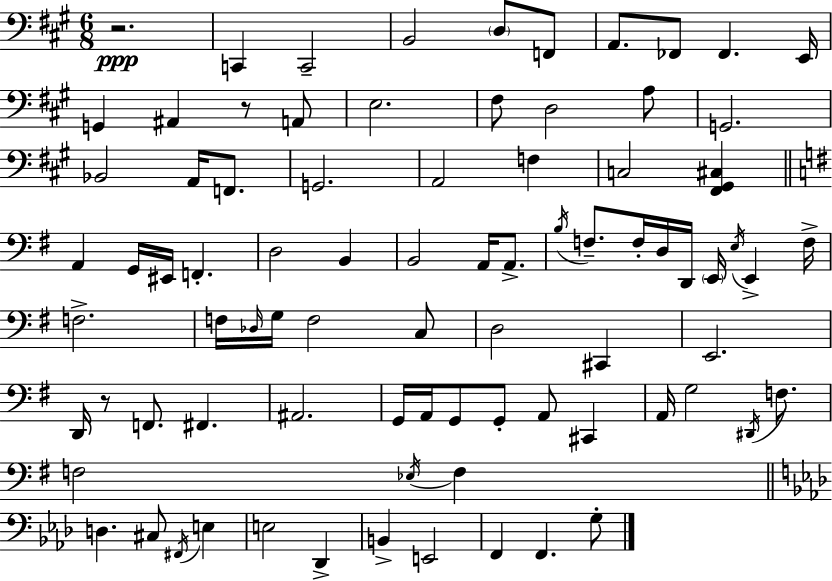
R/h. C2/q C2/h B2/h D3/e F2/e A2/e. Fb2/e Fb2/q. E2/s G2/q A#2/q R/e A2/e E3/h. F#3/e D3/h A3/e G2/h. Bb2/h A2/s F2/e. G2/h. A2/h F3/q C3/h [F#2,G#2,C#3]/q A2/q G2/s E#2/s F2/q. D3/h B2/q B2/h A2/s A2/e. {B3/s} F3/e. F3/s D3/s D2/s E2/s {E3/s} E2/q F3/s F3/h. F3/s {Db3/s} G3/s F3/h C3/e D3/h C#2/q E2/h. D2/s R/e F2/e. F#2/q. A#2/h. G2/s A2/s G2/e G2/e A2/e C#2/q A2/s G3/h {D#2/s} F3/e. F3/h {Eb3/s} F3/q D3/q. C#3/e {F#2/s} E3/q E3/h Db2/q B2/q E2/h F2/q F2/q. G3/e